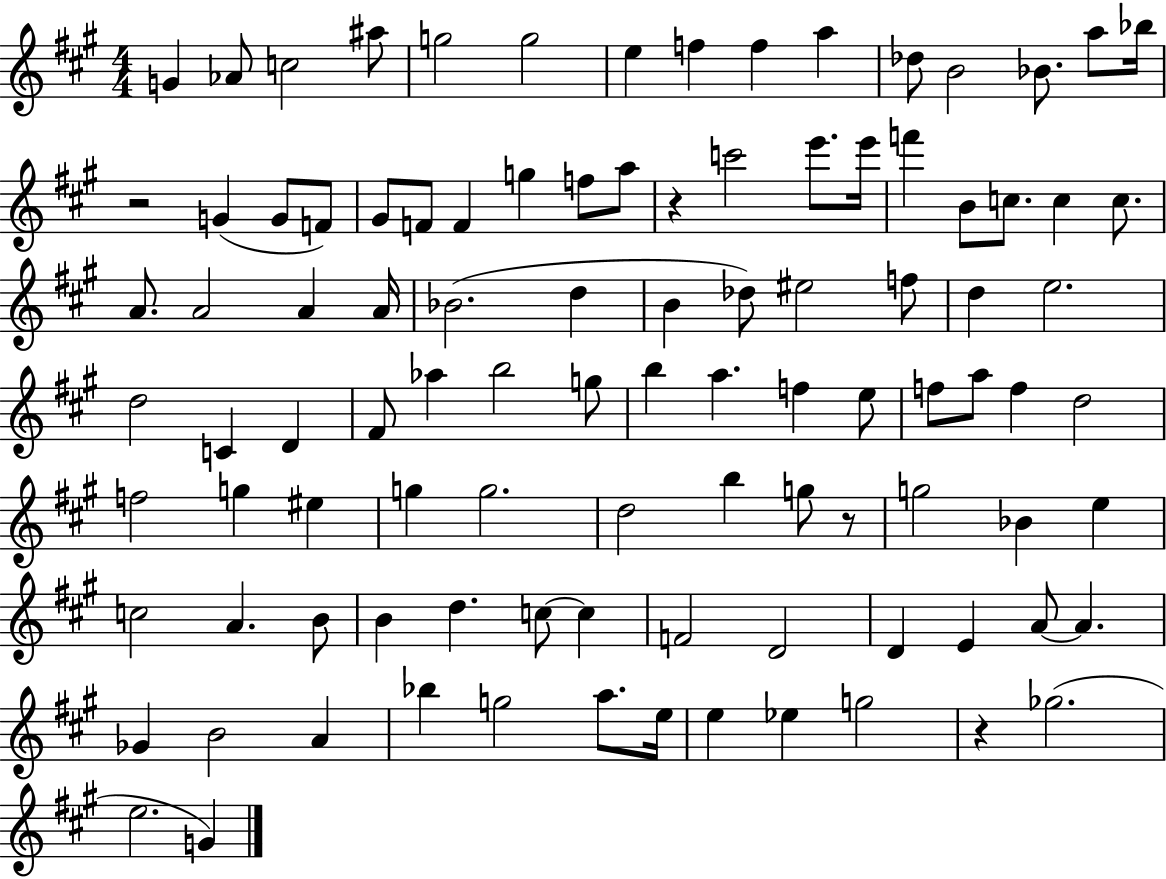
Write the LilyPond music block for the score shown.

{
  \clef treble
  \numericTimeSignature
  \time 4/4
  \key a \major
  g'4 aes'8 c''2 ais''8 | g''2 g''2 | e''4 f''4 f''4 a''4 | des''8 b'2 bes'8. a''8 bes''16 | \break r2 g'4( g'8 f'8) | gis'8 f'8 f'4 g''4 f''8 a''8 | r4 c'''2 e'''8. e'''16 | f'''4 b'8 c''8. c''4 c''8. | \break a'8. a'2 a'4 a'16 | bes'2.( d''4 | b'4 des''8) eis''2 f''8 | d''4 e''2. | \break d''2 c'4 d'4 | fis'8 aes''4 b''2 g''8 | b''4 a''4. f''4 e''8 | f''8 a''8 f''4 d''2 | \break f''2 g''4 eis''4 | g''4 g''2. | d''2 b''4 g''8 r8 | g''2 bes'4 e''4 | \break c''2 a'4. b'8 | b'4 d''4. c''8~ c''4 | f'2 d'2 | d'4 e'4 a'8~ a'4. | \break ges'4 b'2 a'4 | bes''4 g''2 a''8. e''16 | e''4 ees''4 g''2 | r4 ges''2.( | \break e''2. g'4) | \bar "|."
}